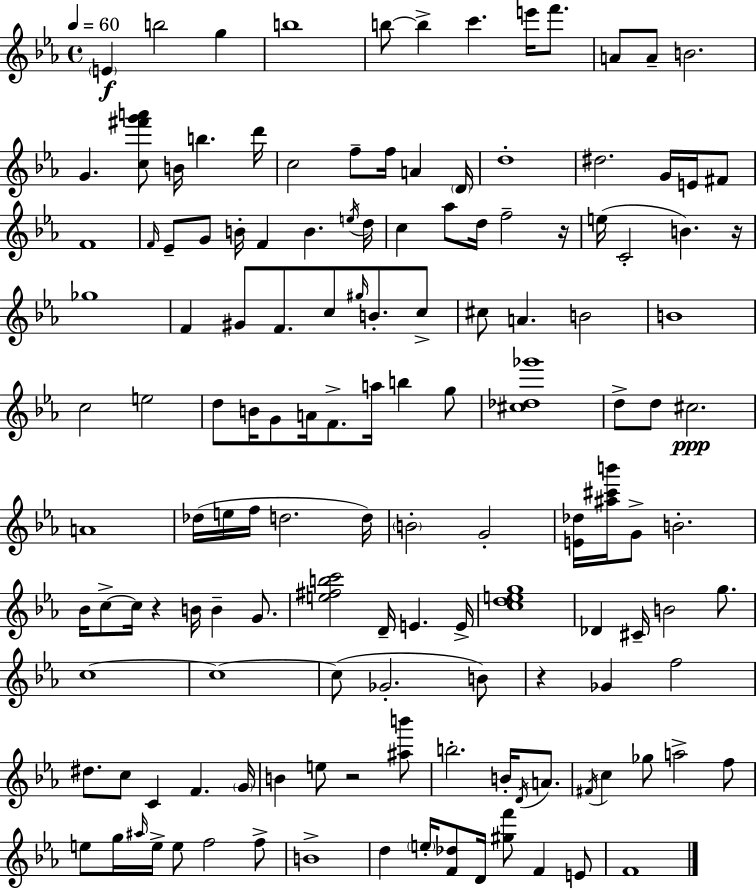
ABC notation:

X:1
T:
M:C
L:1/8
Q:1/4=60
K:Cm
!f!=E2 =b4 g2 | =b8 | =b- !accent!=b2 c'3 =e'/2 f'3/2 | =A !tenuto!=A =B6 |
G3 [c^f'g'=a'] =B/2 =b3 d'/2 | c4 !tenuto!f f/2 =A2 D/2 | .d8 | ^d6 G/2 =E/2 ^F |
F8 | {F/2} !tenuto!E G .=B/2 F2 =B3 {/=e/2} d/2 | c2 a d/2 !tenuto!f4 z/2 | (=e/2 .C4 =B3) z/2 |
_g8 | F2 ^G F3/2 c {^g/2} .=B3/2 !accent!c | ^c =A3 =B4 | =B8 |
c4 =e4 | d =B/2 G =A/2 !accent!F3/2 =a/2 =b2 g | [^c_d_g']8 | !accent!d d !ppp!^c6 |
=A8 | (_d/2 =e/2 f/2 =d6 =d/2) | .=B4 .G4 | [=E_d]/2 [^a^c'=b']/2 !accent!G .=B6 |
B/2 !accent!c- c/2 z2 =B/2 !tenuto!=B2 G3/2 | [=e^f=bc']4 !tenuto!D/2 =E3 !accent!=E/2 | [cd=eg]8 | _D2 !tenuto!^C/2 =B4 g3/2 |
c8- | c8- | (c ._G6 =B) | z2 _G2 f4 |
^d3/2 c C2 F3 G/2 | =B2 =e z4 [^a=b'] | .=b6 .=B/2 {/D/2} =A3/2 | {/^F/2} c2 _g !accent!=a4 =f |
=e g/2 {^a/2} !accent!=e/2 =e f4 !accent!f | !accent!=B8 | d2 .=e/2 [F_d] =D/2 [^gf'] F2 =E | F8 |]